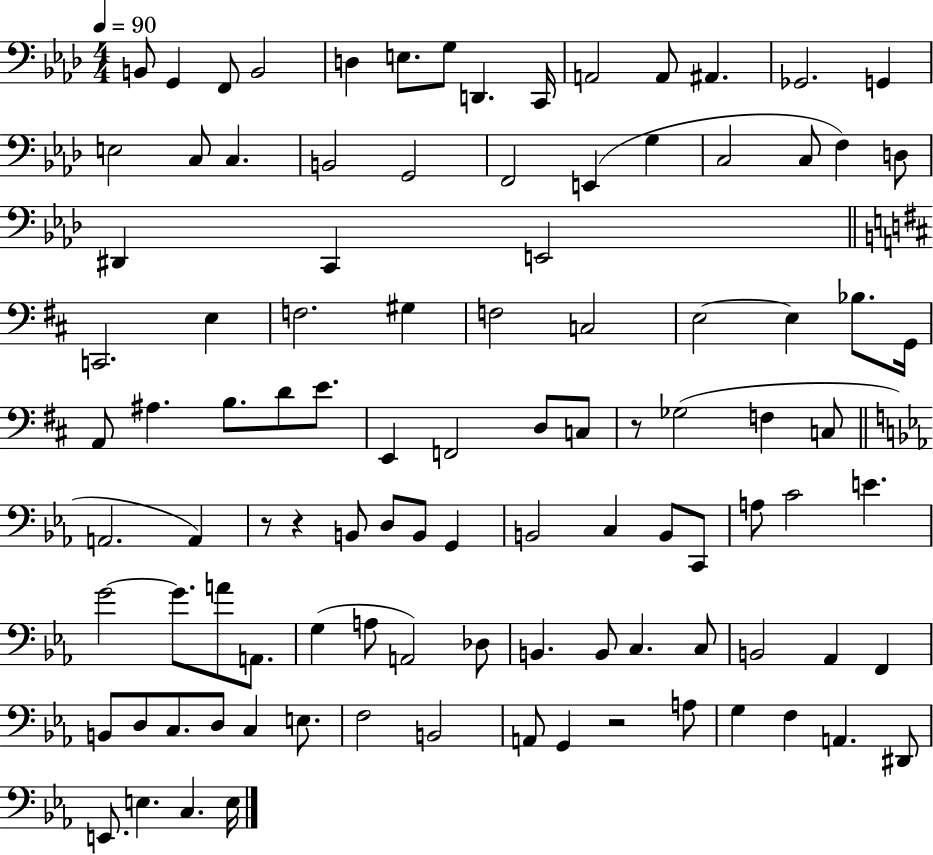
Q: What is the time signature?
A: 4/4